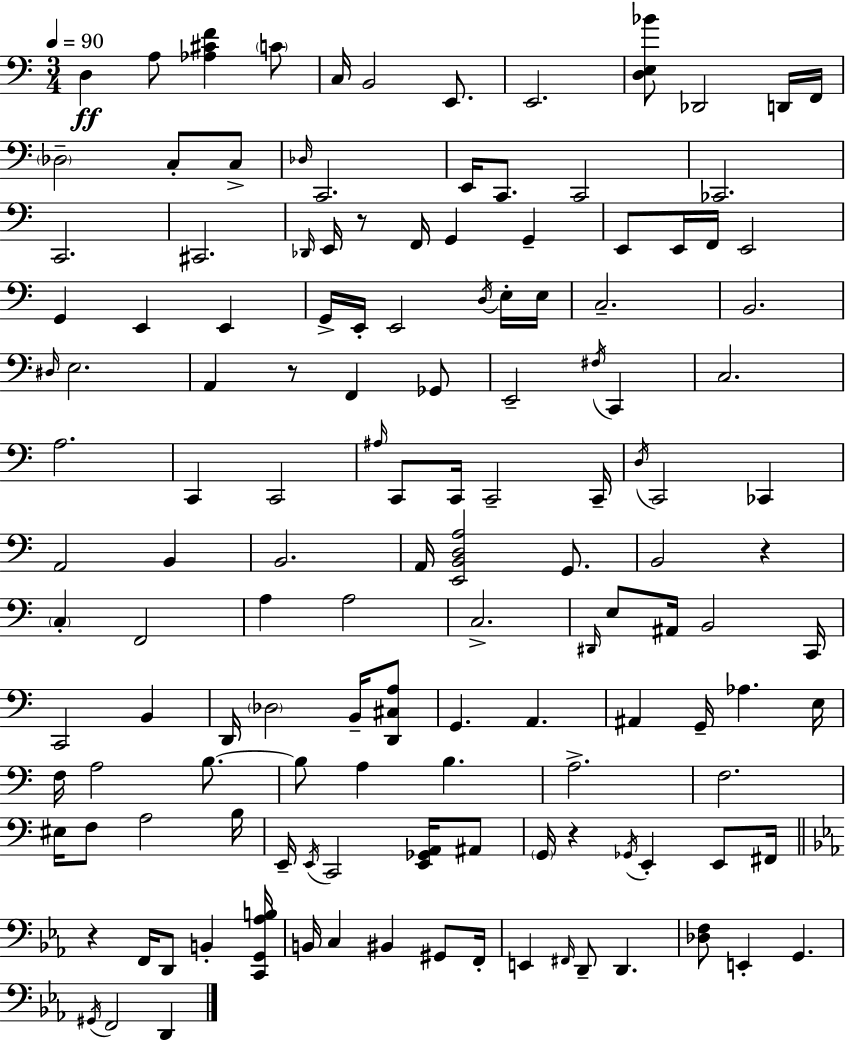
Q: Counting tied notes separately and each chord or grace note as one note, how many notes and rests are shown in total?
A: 138